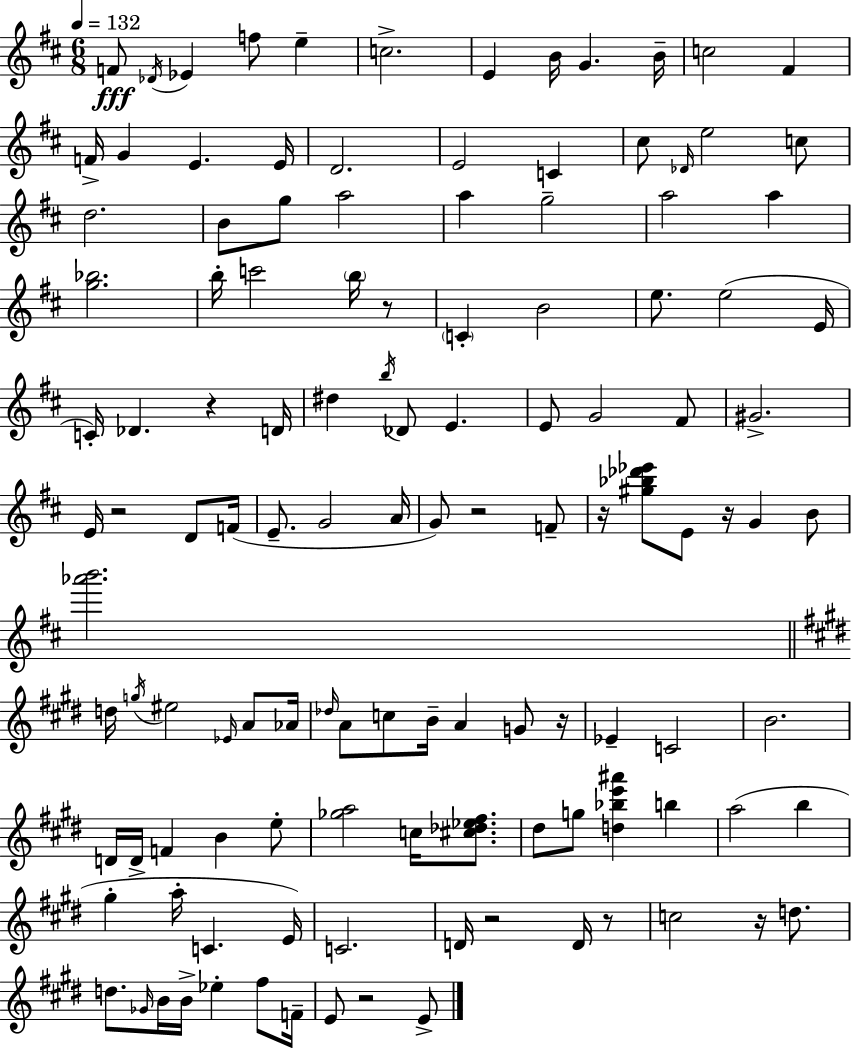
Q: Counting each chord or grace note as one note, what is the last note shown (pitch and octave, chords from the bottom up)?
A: E4